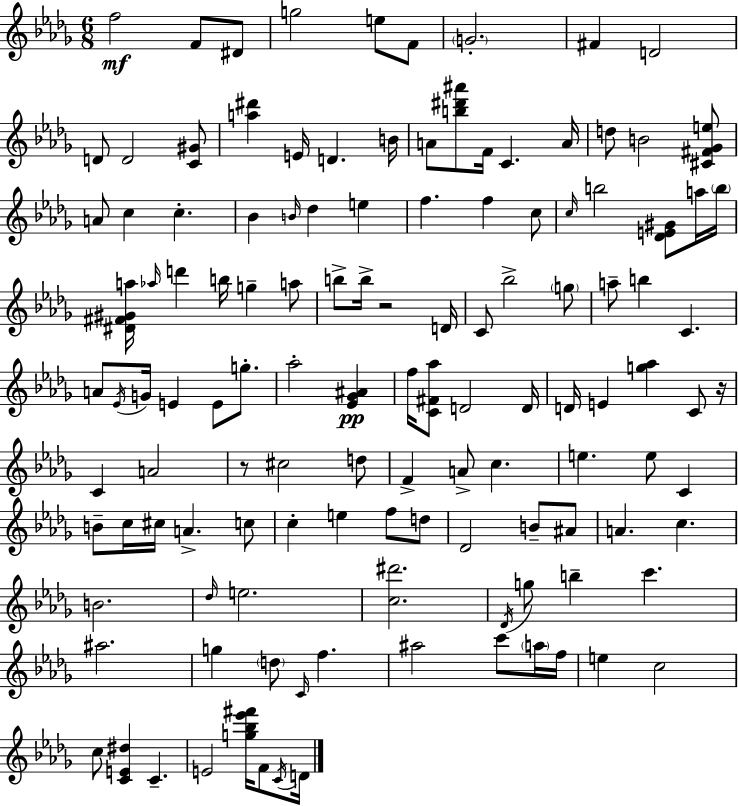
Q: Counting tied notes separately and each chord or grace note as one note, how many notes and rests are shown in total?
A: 124